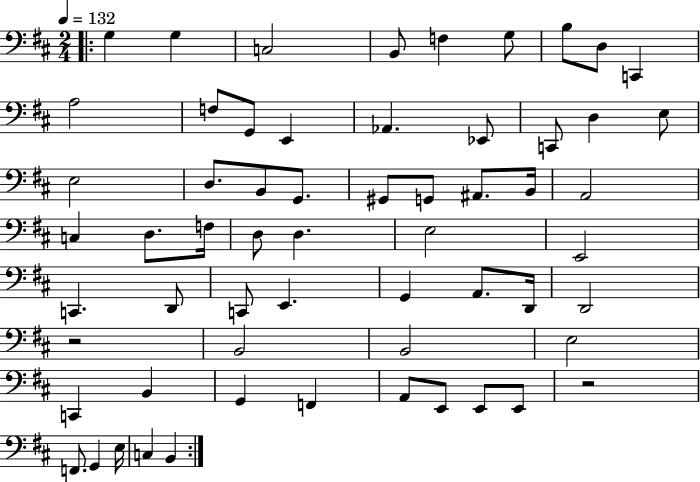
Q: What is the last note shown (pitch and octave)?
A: B2